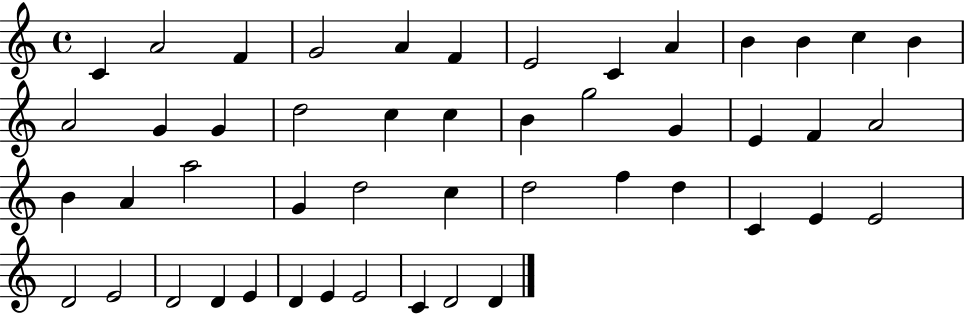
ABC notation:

X:1
T:
M:C
L:1/8
K:C
C2 A4 F2 | G4 A2 F2 | E4 C2 A2 | B2 B2 c2 B2 |
A4 G2 G2 | d4 c2 c2 | B2 g4 G2 | E2 F2 A4 |
B2 A2 a4 | G2 d4 c2 | d4 f2 d2 | C2 E2 E4 |
D4 E4 | D4 D2 E2 | D2 E2 E4 | C2 D4 D2 |]